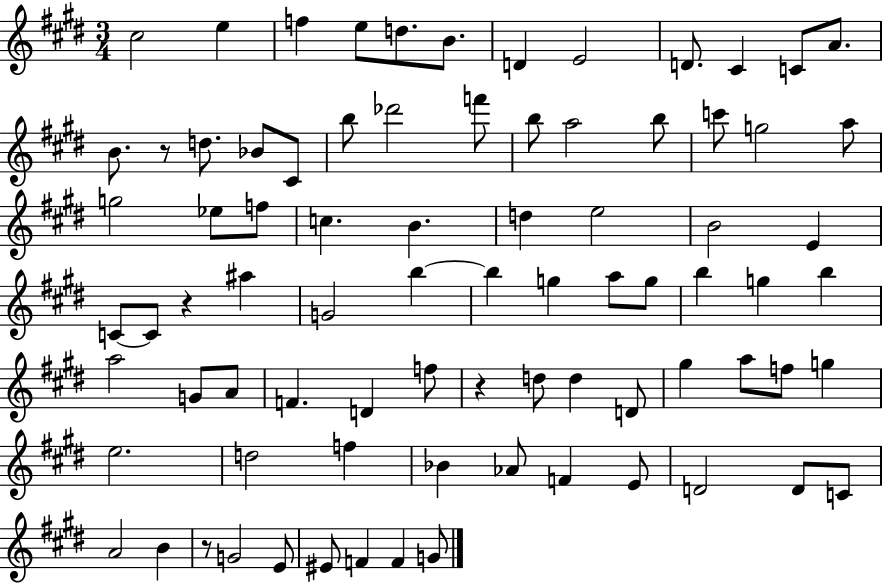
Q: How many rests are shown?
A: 4